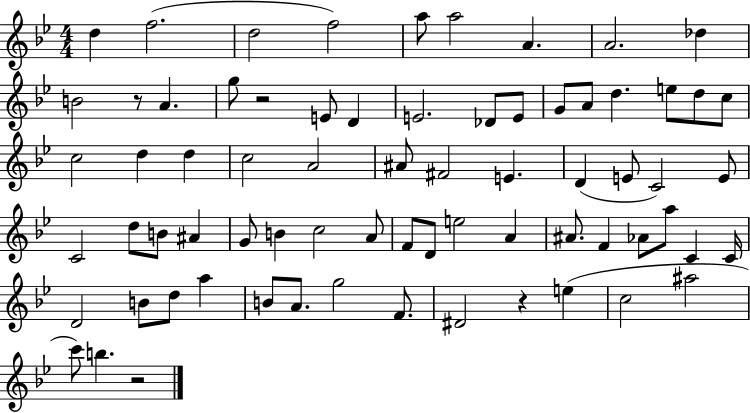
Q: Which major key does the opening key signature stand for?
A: Bb major